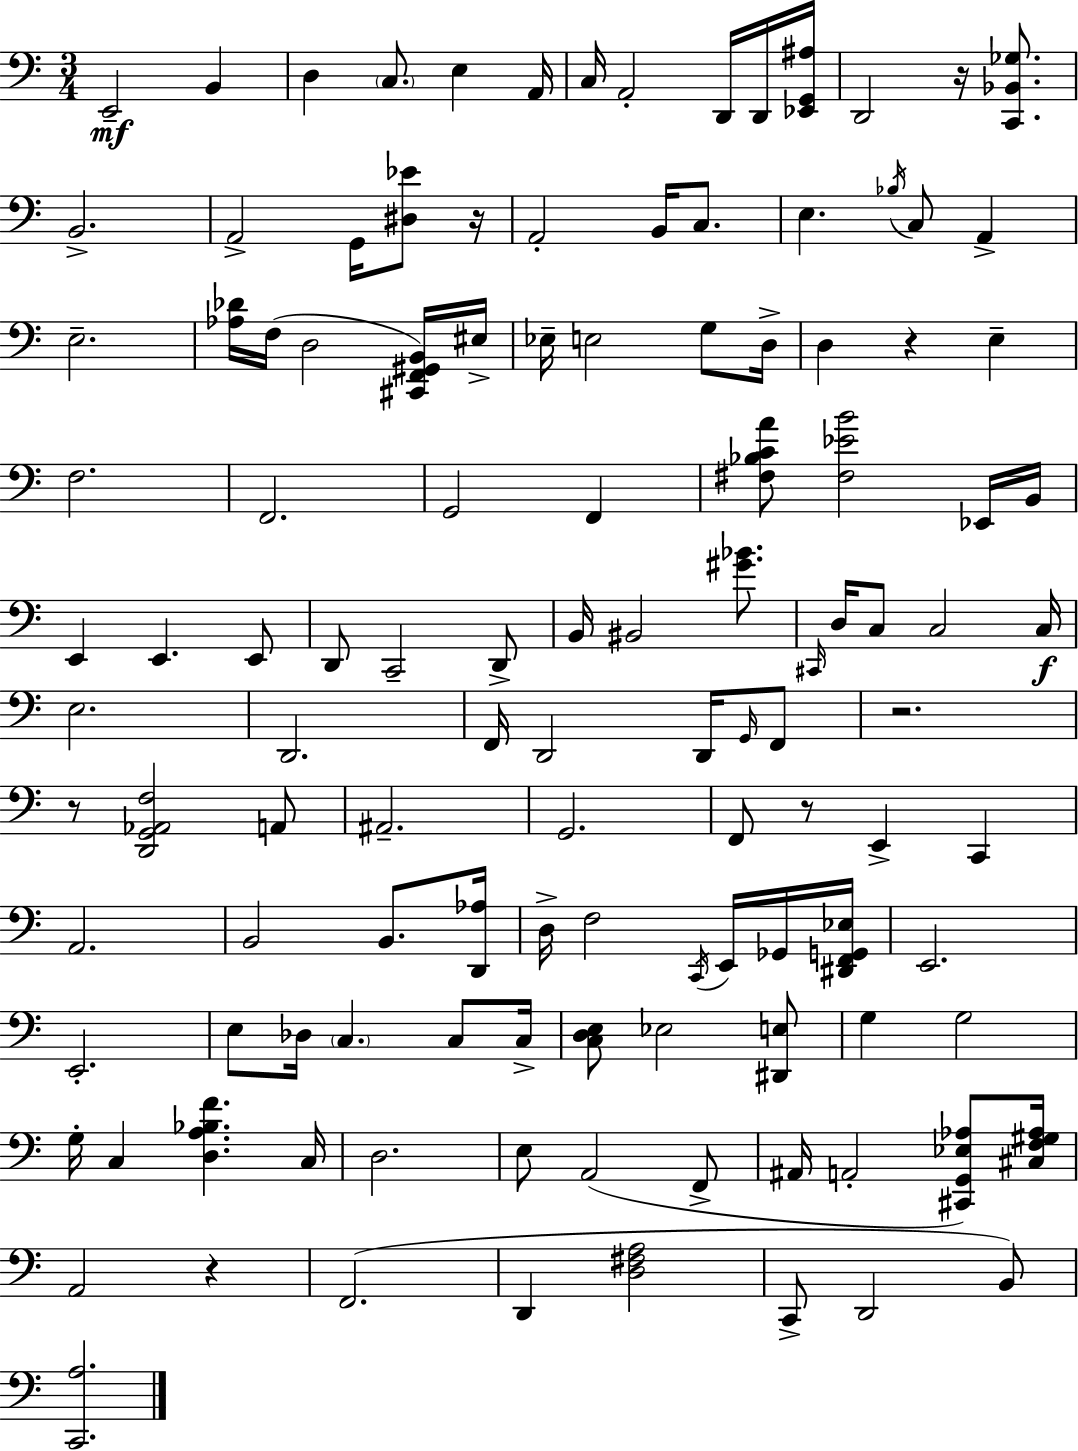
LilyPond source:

{
  \clef bass
  \numericTimeSignature
  \time 3/4
  \key c \major
  e,2--\mf b,4 | d4 \parenthesize c8. e4 a,16 | c16 a,2-. d,16 d,16 <ees, g, ais>16 | d,2 r16 <c, bes, ges>8. | \break b,2.-> | a,2-> g,16 <dis ees'>8 r16 | a,2-. b,16 c8. | e4. \acciaccatura { bes16 } c8 a,4-> | \break e2.-- | <aes des'>16 f16( d2 <cis, f, gis, b,>16) eis16-> | ees16-- e2 g8 d16-> | d4 r4 e4-- | \break f2. | f,2. | g,2 f,4 | <fis bes c' a'>8 <fis ees' b'>2 ees,16 b,16 | \break e,4 e,4. e,8 | d,8 c,2-- d,8-> | b,16 bis,2 <gis' bes'>8. | \grace { cis,16 } d16 c8 c2 c16\f | \break e2. | d,2. | f,16 d,2 d,16 \grace { g,16 } f,8 | r2. | \break r8 <d, g, aes, f>2 a,8 | ais,2.-- | g,2. | f,8 r8 e,4-> c,4 | \break a,2. | b,2 b,8. <d, aes>16 | d16-> f2 \acciaccatura { c,16 } e,16 ges,16 <dis, f, g, ees>16 | e,2. | \break e,2.-. | e8 des16 \parenthesize c4. c8 c16-> | <c d e>8 ees2 <dis, e>8 | g4 g2 | \break g16-. c4 <d a bes f'>4. c16 | d2. | e8 a,2( f,8-> | ais,16 a,2-. <cis, g, ees aes>8) <cis f gis aes>16 | \break a,2 r4 | f,2.( | d,4 <d fis a>2 | c,8-> d,2 b,8) | \break <c, a>2. | \bar "|."
}